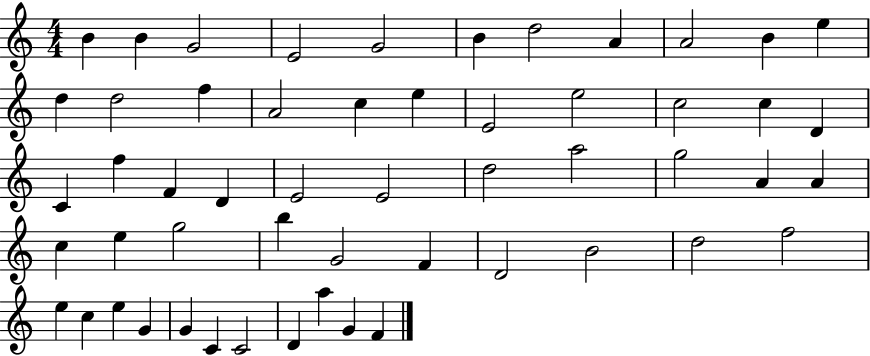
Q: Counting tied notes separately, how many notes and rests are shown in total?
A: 54